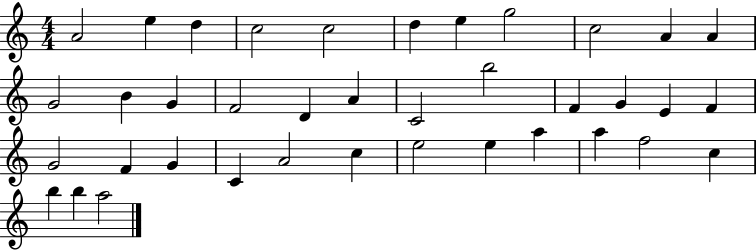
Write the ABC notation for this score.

X:1
T:
M:4/4
L:1/8
K:C
A4 e2 d2 | c4 c4 | d2 e2 g4 | c4 A2 A2 |
G4 B2 G2 | F4 D2 A2 | C4 b4 | F2 G2 E2 F2 |
G4 F2 G2 | C2 A4 c2 | e4 e2 a2 | a2 f4 c2 |
b2 b2 a4 |]